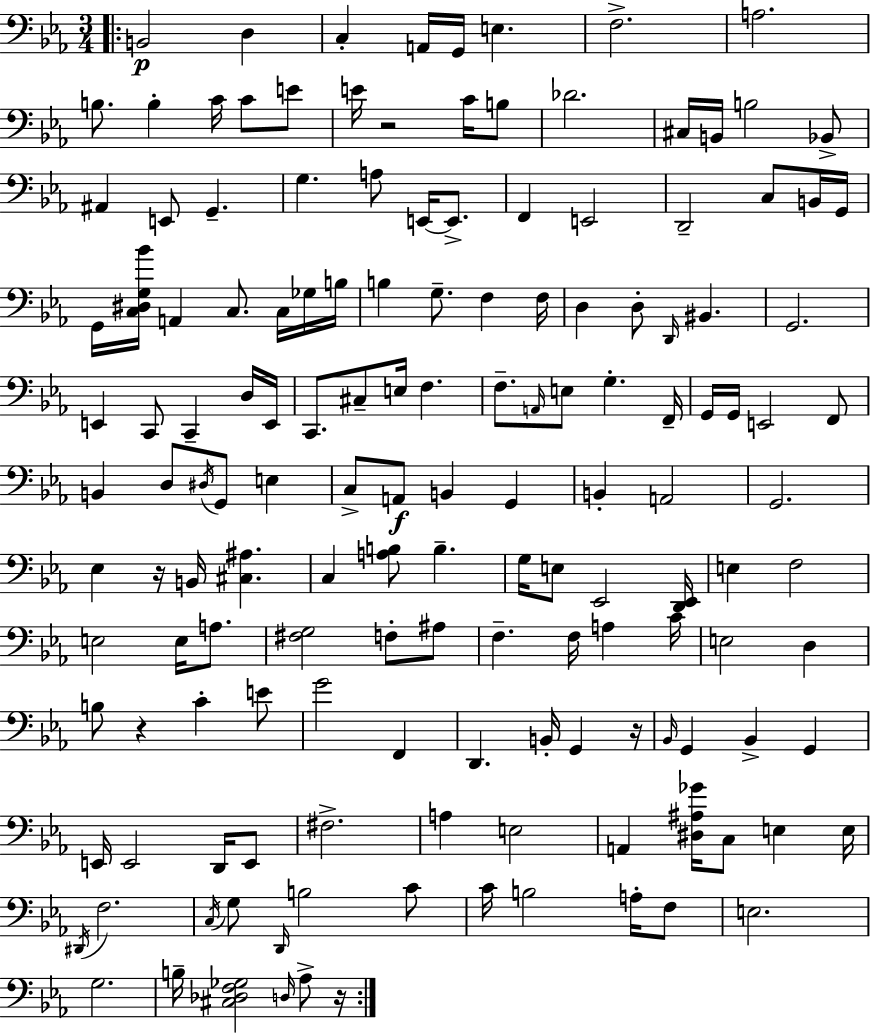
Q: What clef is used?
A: bass